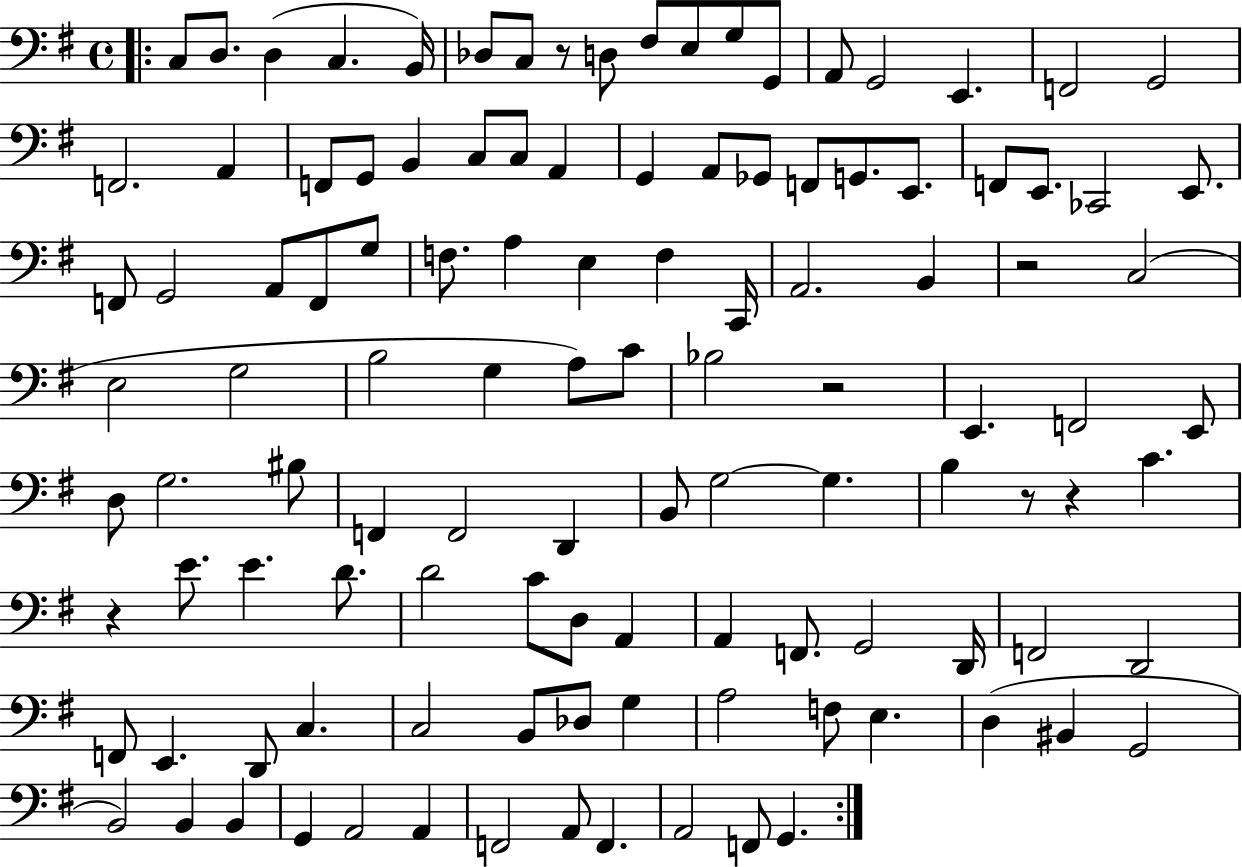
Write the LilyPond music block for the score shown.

{
  \clef bass
  \time 4/4
  \defaultTimeSignature
  \key g \major
  \repeat volta 2 { \bar ".|:" c8 d8. d4( c4. b,16) | des8 c8 r8 d8 fis8 e8 g8 g,8 | a,8 g,2 e,4. | f,2 g,2 | \break f,2. a,4 | f,8 g,8 b,4 c8 c8 a,4 | g,4 a,8 ges,8 f,8 g,8. e,8. | f,8 e,8. ces,2 e,8. | \break f,8 g,2 a,8 f,8 g8 | f8. a4 e4 f4 c,16 | a,2. b,4 | r2 c2( | \break e2 g2 | b2 g4 a8) c'8 | bes2 r2 | e,4. f,2 e,8 | \break d8 g2. bis8 | f,4 f,2 d,4 | b,8 g2~ g4. | b4 r8 r4 c'4. | \break r4 e'8. e'4. d'8. | d'2 c'8 d8 a,4 | a,4 f,8. g,2 d,16 | f,2 d,2 | \break f,8 e,4. d,8 c4. | c2 b,8 des8 g4 | a2 f8 e4. | d4( bis,4 g,2 | \break b,2) b,4 b,4 | g,4 a,2 a,4 | f,2 a,8 f,4. | a,2 f,8 g,4. | \break }
}